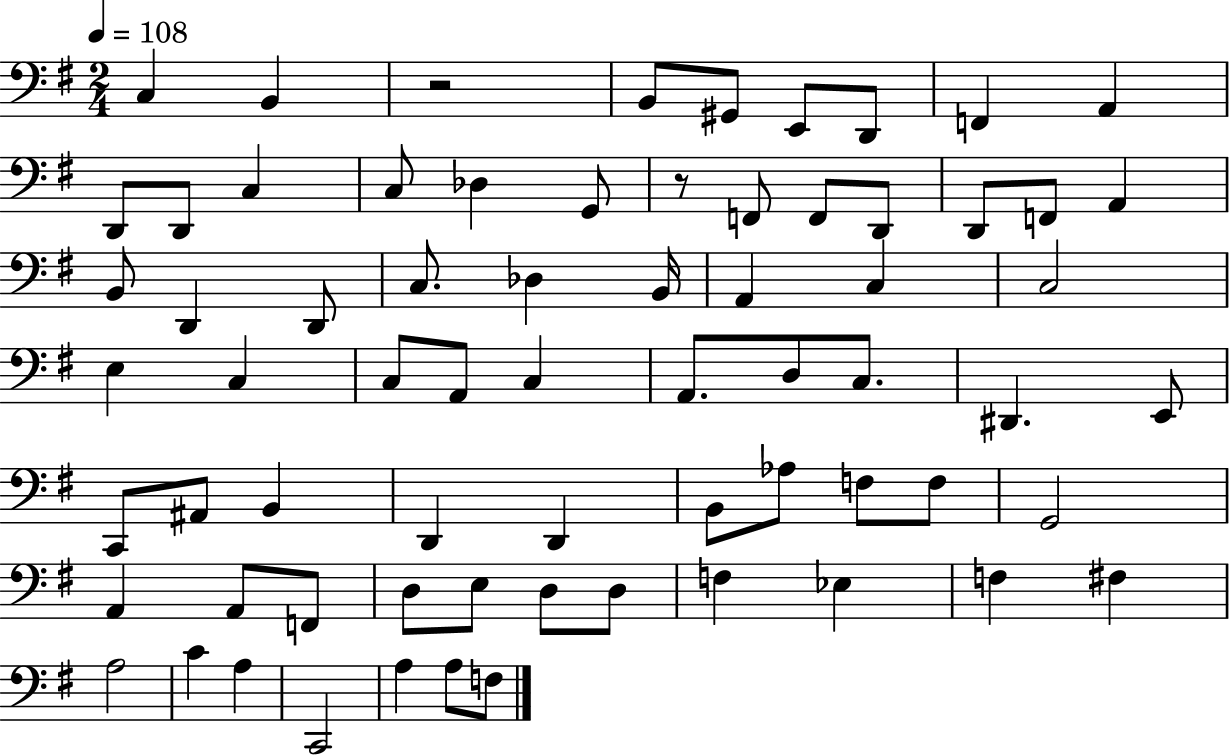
X:1
T:
M:2/4
L:1/8
Q:1/4=108
K:G clef=bass
C,2 B,,2 | z4 | B,, ^G,, E,, D,, | =F,,2 A,,2 |
D,, D,, C,2 | C, _D,2 G,, | z =F,, =F,, D,, | D,, =F,, A,,2 |
B,, D,,2 D,, | C,3/2 _D,2 B,,/2 | A,,2 C,2 | C,4 |
E,2 C,2 | C, A,, C,2 | A,,3/2 D, C,3/2 | ^D,,3 E,, |
C,, ^A,, B,,2 | D,,2 D,,2 | B,, _A, =F, =F, | G,,4 |
A,,2 A,, =F,, | D, E, D, D, | =F,2 _E,2 | =F,2 ^F,2 |
A,4 | C2 A,2 | C,,4 | A,2 A, =F, |]